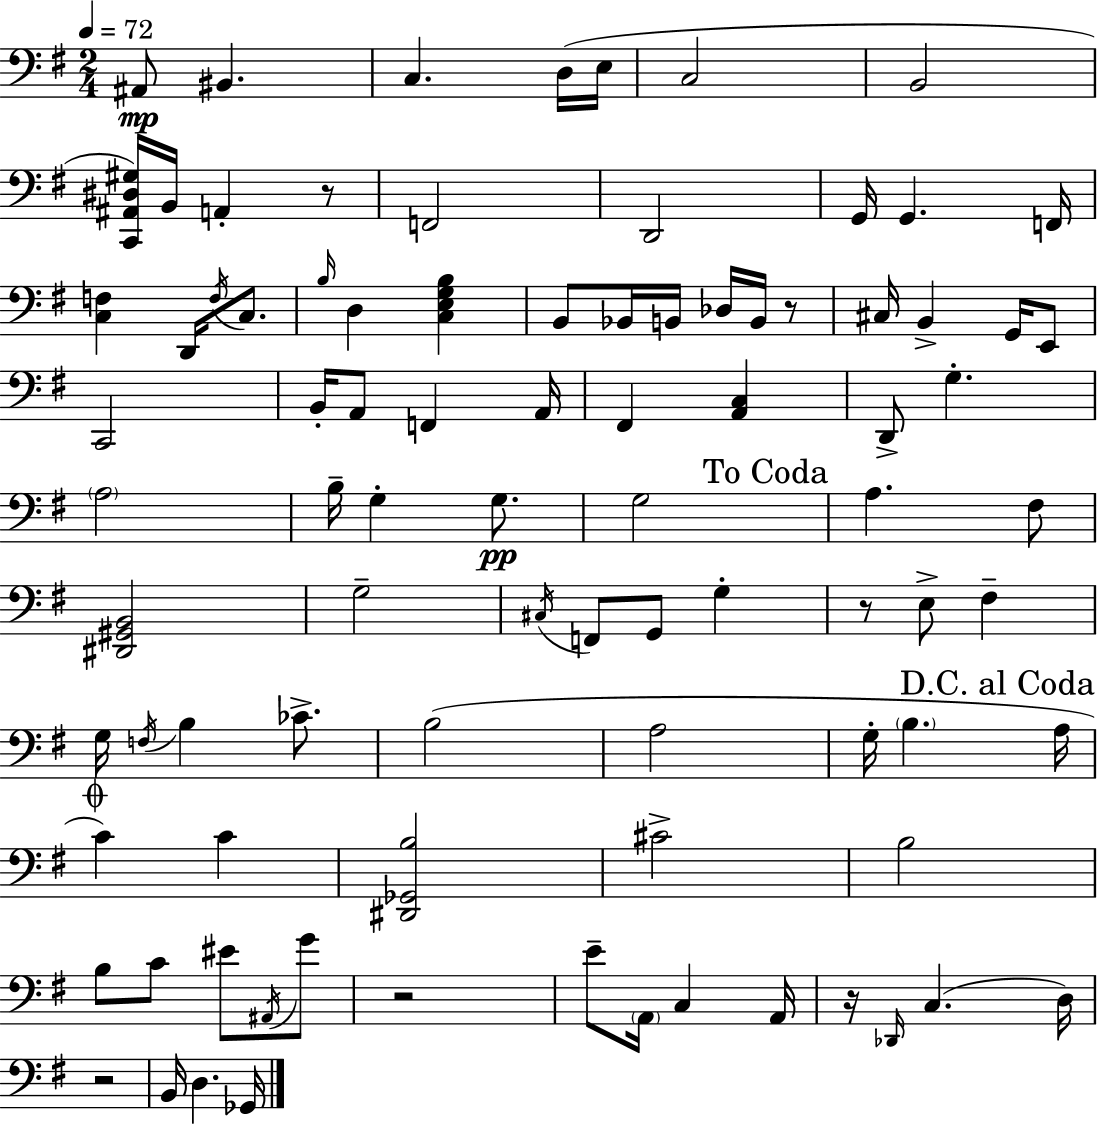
A#2/e B#2/q. C3/q. D3/s E3/s C3/h B2/h [C2,A#2,D#3,G#3]/s B2/s A2/q R/e F2/h D2/h G2/s G2/q. F2/s [C3,F3]/q D2/s {F3/s} C3/e. {B3/s} D3/q [C3,E3,G3,B3]/q B2/e Bb2/s B2/s Db3/s B2/s R/e C#3/s B2/q G2/s E2/e C2/h B2/s A2/e F2/q A2/s F#2/q [A2,C3]/q D2/e G3/q. A3/h B3/s G3/q G3/e. G3/h A3/q. F#3/e [D#2,G#2,B2]/h G3/h {C#3/s} F2/e G2/e G3/q R/e E3/e F#3/q G3/s {F3/s} B3/q Cb4/e. B3/h A3/h G3/s B3/q. A3/s C4/q C4/q [D#2,Gb2,B3]/h C#4/h B3/h B3/e C4/e E#4/e {A#2/s} G4/e R/h E4/e A2/s C3/q A2/s R/s {Db2/s} C3/q. D3/s R/h B2/s D3/q. Gb2/s